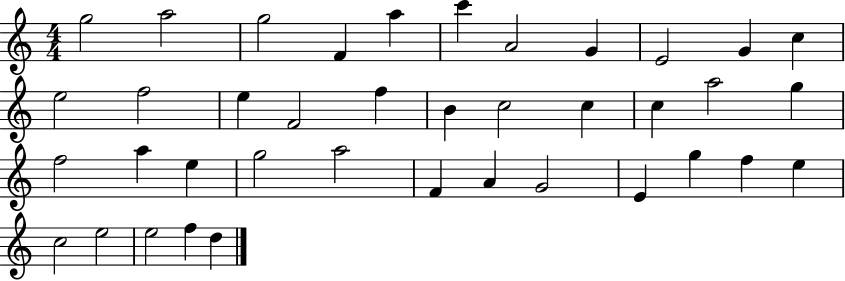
G5/h A5/h G5/h F4/q A5/q C6/q A4/h G4/q E4/h G4/q C5/q E5/h F5/h E5/q F4/h F5/q B4/q C5/h C5/q C5/q A5/h G5/q F5/h A5/q E5/q G5/h A5/h F4/q A4/q G4/h E4/q G5/q F5/q E5/q C5/h E5/h E5/h F5/q D5/q